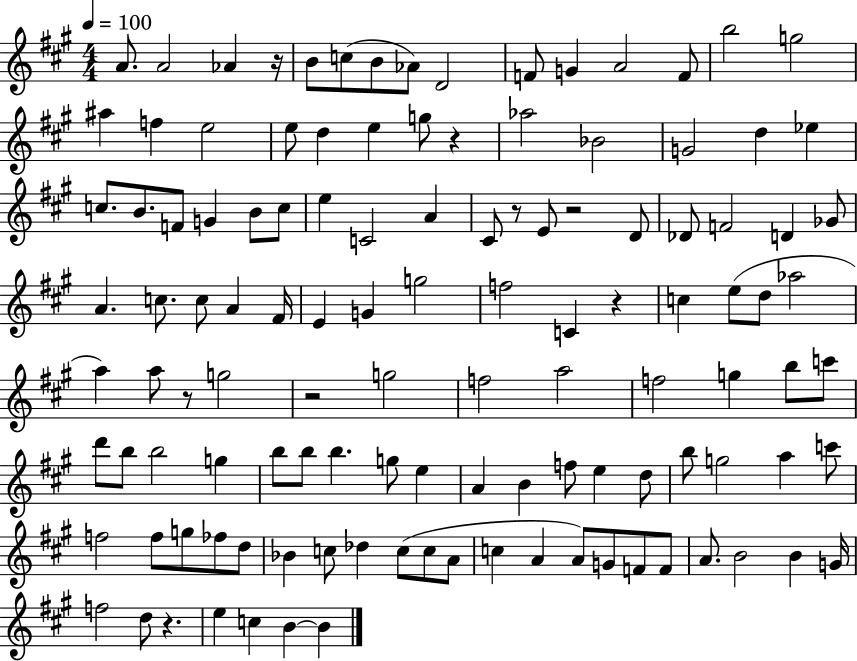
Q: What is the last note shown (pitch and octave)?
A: B4